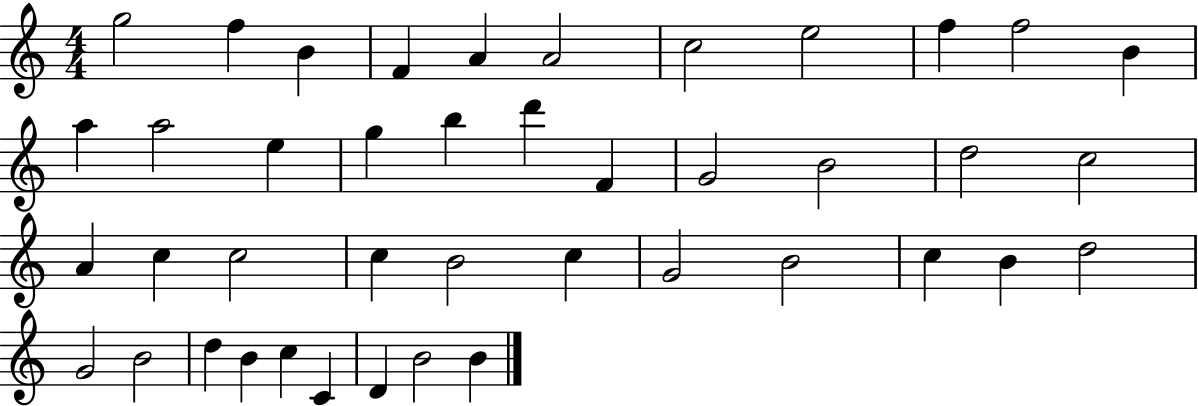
G5/h F5/q B4/q F4/q A4/q A4/h C5/h E5/h F5/q F5/h B4/q A5/q A5/h E5/q G5/q B5/q D6/q F4/q G4/h B4/h D5/h C5/h A4/q C5/q C5/h C5/q B4/h C5/q G4/h B4/h C5/q B4/q D5/h G4/h B4/h D5/q B4/q C5/q C4/q D4/q B4/h B4/q